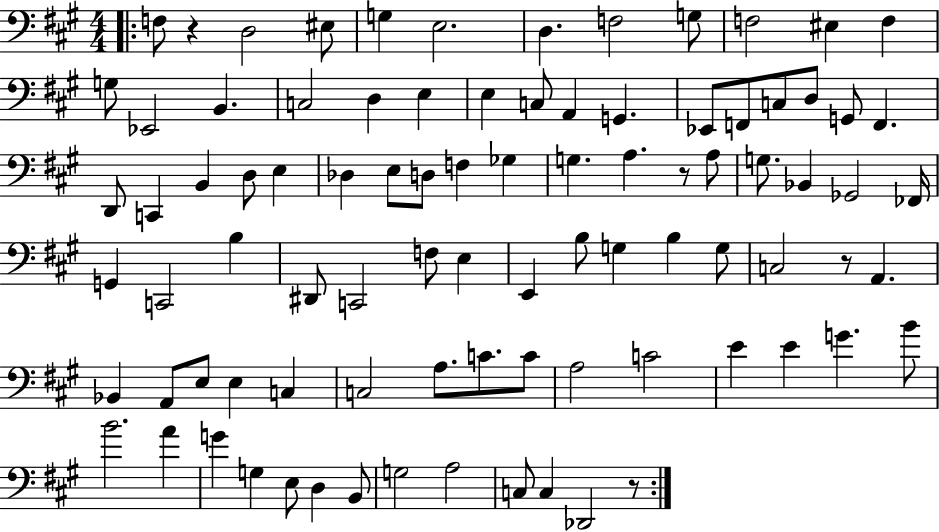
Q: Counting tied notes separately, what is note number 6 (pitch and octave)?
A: D3